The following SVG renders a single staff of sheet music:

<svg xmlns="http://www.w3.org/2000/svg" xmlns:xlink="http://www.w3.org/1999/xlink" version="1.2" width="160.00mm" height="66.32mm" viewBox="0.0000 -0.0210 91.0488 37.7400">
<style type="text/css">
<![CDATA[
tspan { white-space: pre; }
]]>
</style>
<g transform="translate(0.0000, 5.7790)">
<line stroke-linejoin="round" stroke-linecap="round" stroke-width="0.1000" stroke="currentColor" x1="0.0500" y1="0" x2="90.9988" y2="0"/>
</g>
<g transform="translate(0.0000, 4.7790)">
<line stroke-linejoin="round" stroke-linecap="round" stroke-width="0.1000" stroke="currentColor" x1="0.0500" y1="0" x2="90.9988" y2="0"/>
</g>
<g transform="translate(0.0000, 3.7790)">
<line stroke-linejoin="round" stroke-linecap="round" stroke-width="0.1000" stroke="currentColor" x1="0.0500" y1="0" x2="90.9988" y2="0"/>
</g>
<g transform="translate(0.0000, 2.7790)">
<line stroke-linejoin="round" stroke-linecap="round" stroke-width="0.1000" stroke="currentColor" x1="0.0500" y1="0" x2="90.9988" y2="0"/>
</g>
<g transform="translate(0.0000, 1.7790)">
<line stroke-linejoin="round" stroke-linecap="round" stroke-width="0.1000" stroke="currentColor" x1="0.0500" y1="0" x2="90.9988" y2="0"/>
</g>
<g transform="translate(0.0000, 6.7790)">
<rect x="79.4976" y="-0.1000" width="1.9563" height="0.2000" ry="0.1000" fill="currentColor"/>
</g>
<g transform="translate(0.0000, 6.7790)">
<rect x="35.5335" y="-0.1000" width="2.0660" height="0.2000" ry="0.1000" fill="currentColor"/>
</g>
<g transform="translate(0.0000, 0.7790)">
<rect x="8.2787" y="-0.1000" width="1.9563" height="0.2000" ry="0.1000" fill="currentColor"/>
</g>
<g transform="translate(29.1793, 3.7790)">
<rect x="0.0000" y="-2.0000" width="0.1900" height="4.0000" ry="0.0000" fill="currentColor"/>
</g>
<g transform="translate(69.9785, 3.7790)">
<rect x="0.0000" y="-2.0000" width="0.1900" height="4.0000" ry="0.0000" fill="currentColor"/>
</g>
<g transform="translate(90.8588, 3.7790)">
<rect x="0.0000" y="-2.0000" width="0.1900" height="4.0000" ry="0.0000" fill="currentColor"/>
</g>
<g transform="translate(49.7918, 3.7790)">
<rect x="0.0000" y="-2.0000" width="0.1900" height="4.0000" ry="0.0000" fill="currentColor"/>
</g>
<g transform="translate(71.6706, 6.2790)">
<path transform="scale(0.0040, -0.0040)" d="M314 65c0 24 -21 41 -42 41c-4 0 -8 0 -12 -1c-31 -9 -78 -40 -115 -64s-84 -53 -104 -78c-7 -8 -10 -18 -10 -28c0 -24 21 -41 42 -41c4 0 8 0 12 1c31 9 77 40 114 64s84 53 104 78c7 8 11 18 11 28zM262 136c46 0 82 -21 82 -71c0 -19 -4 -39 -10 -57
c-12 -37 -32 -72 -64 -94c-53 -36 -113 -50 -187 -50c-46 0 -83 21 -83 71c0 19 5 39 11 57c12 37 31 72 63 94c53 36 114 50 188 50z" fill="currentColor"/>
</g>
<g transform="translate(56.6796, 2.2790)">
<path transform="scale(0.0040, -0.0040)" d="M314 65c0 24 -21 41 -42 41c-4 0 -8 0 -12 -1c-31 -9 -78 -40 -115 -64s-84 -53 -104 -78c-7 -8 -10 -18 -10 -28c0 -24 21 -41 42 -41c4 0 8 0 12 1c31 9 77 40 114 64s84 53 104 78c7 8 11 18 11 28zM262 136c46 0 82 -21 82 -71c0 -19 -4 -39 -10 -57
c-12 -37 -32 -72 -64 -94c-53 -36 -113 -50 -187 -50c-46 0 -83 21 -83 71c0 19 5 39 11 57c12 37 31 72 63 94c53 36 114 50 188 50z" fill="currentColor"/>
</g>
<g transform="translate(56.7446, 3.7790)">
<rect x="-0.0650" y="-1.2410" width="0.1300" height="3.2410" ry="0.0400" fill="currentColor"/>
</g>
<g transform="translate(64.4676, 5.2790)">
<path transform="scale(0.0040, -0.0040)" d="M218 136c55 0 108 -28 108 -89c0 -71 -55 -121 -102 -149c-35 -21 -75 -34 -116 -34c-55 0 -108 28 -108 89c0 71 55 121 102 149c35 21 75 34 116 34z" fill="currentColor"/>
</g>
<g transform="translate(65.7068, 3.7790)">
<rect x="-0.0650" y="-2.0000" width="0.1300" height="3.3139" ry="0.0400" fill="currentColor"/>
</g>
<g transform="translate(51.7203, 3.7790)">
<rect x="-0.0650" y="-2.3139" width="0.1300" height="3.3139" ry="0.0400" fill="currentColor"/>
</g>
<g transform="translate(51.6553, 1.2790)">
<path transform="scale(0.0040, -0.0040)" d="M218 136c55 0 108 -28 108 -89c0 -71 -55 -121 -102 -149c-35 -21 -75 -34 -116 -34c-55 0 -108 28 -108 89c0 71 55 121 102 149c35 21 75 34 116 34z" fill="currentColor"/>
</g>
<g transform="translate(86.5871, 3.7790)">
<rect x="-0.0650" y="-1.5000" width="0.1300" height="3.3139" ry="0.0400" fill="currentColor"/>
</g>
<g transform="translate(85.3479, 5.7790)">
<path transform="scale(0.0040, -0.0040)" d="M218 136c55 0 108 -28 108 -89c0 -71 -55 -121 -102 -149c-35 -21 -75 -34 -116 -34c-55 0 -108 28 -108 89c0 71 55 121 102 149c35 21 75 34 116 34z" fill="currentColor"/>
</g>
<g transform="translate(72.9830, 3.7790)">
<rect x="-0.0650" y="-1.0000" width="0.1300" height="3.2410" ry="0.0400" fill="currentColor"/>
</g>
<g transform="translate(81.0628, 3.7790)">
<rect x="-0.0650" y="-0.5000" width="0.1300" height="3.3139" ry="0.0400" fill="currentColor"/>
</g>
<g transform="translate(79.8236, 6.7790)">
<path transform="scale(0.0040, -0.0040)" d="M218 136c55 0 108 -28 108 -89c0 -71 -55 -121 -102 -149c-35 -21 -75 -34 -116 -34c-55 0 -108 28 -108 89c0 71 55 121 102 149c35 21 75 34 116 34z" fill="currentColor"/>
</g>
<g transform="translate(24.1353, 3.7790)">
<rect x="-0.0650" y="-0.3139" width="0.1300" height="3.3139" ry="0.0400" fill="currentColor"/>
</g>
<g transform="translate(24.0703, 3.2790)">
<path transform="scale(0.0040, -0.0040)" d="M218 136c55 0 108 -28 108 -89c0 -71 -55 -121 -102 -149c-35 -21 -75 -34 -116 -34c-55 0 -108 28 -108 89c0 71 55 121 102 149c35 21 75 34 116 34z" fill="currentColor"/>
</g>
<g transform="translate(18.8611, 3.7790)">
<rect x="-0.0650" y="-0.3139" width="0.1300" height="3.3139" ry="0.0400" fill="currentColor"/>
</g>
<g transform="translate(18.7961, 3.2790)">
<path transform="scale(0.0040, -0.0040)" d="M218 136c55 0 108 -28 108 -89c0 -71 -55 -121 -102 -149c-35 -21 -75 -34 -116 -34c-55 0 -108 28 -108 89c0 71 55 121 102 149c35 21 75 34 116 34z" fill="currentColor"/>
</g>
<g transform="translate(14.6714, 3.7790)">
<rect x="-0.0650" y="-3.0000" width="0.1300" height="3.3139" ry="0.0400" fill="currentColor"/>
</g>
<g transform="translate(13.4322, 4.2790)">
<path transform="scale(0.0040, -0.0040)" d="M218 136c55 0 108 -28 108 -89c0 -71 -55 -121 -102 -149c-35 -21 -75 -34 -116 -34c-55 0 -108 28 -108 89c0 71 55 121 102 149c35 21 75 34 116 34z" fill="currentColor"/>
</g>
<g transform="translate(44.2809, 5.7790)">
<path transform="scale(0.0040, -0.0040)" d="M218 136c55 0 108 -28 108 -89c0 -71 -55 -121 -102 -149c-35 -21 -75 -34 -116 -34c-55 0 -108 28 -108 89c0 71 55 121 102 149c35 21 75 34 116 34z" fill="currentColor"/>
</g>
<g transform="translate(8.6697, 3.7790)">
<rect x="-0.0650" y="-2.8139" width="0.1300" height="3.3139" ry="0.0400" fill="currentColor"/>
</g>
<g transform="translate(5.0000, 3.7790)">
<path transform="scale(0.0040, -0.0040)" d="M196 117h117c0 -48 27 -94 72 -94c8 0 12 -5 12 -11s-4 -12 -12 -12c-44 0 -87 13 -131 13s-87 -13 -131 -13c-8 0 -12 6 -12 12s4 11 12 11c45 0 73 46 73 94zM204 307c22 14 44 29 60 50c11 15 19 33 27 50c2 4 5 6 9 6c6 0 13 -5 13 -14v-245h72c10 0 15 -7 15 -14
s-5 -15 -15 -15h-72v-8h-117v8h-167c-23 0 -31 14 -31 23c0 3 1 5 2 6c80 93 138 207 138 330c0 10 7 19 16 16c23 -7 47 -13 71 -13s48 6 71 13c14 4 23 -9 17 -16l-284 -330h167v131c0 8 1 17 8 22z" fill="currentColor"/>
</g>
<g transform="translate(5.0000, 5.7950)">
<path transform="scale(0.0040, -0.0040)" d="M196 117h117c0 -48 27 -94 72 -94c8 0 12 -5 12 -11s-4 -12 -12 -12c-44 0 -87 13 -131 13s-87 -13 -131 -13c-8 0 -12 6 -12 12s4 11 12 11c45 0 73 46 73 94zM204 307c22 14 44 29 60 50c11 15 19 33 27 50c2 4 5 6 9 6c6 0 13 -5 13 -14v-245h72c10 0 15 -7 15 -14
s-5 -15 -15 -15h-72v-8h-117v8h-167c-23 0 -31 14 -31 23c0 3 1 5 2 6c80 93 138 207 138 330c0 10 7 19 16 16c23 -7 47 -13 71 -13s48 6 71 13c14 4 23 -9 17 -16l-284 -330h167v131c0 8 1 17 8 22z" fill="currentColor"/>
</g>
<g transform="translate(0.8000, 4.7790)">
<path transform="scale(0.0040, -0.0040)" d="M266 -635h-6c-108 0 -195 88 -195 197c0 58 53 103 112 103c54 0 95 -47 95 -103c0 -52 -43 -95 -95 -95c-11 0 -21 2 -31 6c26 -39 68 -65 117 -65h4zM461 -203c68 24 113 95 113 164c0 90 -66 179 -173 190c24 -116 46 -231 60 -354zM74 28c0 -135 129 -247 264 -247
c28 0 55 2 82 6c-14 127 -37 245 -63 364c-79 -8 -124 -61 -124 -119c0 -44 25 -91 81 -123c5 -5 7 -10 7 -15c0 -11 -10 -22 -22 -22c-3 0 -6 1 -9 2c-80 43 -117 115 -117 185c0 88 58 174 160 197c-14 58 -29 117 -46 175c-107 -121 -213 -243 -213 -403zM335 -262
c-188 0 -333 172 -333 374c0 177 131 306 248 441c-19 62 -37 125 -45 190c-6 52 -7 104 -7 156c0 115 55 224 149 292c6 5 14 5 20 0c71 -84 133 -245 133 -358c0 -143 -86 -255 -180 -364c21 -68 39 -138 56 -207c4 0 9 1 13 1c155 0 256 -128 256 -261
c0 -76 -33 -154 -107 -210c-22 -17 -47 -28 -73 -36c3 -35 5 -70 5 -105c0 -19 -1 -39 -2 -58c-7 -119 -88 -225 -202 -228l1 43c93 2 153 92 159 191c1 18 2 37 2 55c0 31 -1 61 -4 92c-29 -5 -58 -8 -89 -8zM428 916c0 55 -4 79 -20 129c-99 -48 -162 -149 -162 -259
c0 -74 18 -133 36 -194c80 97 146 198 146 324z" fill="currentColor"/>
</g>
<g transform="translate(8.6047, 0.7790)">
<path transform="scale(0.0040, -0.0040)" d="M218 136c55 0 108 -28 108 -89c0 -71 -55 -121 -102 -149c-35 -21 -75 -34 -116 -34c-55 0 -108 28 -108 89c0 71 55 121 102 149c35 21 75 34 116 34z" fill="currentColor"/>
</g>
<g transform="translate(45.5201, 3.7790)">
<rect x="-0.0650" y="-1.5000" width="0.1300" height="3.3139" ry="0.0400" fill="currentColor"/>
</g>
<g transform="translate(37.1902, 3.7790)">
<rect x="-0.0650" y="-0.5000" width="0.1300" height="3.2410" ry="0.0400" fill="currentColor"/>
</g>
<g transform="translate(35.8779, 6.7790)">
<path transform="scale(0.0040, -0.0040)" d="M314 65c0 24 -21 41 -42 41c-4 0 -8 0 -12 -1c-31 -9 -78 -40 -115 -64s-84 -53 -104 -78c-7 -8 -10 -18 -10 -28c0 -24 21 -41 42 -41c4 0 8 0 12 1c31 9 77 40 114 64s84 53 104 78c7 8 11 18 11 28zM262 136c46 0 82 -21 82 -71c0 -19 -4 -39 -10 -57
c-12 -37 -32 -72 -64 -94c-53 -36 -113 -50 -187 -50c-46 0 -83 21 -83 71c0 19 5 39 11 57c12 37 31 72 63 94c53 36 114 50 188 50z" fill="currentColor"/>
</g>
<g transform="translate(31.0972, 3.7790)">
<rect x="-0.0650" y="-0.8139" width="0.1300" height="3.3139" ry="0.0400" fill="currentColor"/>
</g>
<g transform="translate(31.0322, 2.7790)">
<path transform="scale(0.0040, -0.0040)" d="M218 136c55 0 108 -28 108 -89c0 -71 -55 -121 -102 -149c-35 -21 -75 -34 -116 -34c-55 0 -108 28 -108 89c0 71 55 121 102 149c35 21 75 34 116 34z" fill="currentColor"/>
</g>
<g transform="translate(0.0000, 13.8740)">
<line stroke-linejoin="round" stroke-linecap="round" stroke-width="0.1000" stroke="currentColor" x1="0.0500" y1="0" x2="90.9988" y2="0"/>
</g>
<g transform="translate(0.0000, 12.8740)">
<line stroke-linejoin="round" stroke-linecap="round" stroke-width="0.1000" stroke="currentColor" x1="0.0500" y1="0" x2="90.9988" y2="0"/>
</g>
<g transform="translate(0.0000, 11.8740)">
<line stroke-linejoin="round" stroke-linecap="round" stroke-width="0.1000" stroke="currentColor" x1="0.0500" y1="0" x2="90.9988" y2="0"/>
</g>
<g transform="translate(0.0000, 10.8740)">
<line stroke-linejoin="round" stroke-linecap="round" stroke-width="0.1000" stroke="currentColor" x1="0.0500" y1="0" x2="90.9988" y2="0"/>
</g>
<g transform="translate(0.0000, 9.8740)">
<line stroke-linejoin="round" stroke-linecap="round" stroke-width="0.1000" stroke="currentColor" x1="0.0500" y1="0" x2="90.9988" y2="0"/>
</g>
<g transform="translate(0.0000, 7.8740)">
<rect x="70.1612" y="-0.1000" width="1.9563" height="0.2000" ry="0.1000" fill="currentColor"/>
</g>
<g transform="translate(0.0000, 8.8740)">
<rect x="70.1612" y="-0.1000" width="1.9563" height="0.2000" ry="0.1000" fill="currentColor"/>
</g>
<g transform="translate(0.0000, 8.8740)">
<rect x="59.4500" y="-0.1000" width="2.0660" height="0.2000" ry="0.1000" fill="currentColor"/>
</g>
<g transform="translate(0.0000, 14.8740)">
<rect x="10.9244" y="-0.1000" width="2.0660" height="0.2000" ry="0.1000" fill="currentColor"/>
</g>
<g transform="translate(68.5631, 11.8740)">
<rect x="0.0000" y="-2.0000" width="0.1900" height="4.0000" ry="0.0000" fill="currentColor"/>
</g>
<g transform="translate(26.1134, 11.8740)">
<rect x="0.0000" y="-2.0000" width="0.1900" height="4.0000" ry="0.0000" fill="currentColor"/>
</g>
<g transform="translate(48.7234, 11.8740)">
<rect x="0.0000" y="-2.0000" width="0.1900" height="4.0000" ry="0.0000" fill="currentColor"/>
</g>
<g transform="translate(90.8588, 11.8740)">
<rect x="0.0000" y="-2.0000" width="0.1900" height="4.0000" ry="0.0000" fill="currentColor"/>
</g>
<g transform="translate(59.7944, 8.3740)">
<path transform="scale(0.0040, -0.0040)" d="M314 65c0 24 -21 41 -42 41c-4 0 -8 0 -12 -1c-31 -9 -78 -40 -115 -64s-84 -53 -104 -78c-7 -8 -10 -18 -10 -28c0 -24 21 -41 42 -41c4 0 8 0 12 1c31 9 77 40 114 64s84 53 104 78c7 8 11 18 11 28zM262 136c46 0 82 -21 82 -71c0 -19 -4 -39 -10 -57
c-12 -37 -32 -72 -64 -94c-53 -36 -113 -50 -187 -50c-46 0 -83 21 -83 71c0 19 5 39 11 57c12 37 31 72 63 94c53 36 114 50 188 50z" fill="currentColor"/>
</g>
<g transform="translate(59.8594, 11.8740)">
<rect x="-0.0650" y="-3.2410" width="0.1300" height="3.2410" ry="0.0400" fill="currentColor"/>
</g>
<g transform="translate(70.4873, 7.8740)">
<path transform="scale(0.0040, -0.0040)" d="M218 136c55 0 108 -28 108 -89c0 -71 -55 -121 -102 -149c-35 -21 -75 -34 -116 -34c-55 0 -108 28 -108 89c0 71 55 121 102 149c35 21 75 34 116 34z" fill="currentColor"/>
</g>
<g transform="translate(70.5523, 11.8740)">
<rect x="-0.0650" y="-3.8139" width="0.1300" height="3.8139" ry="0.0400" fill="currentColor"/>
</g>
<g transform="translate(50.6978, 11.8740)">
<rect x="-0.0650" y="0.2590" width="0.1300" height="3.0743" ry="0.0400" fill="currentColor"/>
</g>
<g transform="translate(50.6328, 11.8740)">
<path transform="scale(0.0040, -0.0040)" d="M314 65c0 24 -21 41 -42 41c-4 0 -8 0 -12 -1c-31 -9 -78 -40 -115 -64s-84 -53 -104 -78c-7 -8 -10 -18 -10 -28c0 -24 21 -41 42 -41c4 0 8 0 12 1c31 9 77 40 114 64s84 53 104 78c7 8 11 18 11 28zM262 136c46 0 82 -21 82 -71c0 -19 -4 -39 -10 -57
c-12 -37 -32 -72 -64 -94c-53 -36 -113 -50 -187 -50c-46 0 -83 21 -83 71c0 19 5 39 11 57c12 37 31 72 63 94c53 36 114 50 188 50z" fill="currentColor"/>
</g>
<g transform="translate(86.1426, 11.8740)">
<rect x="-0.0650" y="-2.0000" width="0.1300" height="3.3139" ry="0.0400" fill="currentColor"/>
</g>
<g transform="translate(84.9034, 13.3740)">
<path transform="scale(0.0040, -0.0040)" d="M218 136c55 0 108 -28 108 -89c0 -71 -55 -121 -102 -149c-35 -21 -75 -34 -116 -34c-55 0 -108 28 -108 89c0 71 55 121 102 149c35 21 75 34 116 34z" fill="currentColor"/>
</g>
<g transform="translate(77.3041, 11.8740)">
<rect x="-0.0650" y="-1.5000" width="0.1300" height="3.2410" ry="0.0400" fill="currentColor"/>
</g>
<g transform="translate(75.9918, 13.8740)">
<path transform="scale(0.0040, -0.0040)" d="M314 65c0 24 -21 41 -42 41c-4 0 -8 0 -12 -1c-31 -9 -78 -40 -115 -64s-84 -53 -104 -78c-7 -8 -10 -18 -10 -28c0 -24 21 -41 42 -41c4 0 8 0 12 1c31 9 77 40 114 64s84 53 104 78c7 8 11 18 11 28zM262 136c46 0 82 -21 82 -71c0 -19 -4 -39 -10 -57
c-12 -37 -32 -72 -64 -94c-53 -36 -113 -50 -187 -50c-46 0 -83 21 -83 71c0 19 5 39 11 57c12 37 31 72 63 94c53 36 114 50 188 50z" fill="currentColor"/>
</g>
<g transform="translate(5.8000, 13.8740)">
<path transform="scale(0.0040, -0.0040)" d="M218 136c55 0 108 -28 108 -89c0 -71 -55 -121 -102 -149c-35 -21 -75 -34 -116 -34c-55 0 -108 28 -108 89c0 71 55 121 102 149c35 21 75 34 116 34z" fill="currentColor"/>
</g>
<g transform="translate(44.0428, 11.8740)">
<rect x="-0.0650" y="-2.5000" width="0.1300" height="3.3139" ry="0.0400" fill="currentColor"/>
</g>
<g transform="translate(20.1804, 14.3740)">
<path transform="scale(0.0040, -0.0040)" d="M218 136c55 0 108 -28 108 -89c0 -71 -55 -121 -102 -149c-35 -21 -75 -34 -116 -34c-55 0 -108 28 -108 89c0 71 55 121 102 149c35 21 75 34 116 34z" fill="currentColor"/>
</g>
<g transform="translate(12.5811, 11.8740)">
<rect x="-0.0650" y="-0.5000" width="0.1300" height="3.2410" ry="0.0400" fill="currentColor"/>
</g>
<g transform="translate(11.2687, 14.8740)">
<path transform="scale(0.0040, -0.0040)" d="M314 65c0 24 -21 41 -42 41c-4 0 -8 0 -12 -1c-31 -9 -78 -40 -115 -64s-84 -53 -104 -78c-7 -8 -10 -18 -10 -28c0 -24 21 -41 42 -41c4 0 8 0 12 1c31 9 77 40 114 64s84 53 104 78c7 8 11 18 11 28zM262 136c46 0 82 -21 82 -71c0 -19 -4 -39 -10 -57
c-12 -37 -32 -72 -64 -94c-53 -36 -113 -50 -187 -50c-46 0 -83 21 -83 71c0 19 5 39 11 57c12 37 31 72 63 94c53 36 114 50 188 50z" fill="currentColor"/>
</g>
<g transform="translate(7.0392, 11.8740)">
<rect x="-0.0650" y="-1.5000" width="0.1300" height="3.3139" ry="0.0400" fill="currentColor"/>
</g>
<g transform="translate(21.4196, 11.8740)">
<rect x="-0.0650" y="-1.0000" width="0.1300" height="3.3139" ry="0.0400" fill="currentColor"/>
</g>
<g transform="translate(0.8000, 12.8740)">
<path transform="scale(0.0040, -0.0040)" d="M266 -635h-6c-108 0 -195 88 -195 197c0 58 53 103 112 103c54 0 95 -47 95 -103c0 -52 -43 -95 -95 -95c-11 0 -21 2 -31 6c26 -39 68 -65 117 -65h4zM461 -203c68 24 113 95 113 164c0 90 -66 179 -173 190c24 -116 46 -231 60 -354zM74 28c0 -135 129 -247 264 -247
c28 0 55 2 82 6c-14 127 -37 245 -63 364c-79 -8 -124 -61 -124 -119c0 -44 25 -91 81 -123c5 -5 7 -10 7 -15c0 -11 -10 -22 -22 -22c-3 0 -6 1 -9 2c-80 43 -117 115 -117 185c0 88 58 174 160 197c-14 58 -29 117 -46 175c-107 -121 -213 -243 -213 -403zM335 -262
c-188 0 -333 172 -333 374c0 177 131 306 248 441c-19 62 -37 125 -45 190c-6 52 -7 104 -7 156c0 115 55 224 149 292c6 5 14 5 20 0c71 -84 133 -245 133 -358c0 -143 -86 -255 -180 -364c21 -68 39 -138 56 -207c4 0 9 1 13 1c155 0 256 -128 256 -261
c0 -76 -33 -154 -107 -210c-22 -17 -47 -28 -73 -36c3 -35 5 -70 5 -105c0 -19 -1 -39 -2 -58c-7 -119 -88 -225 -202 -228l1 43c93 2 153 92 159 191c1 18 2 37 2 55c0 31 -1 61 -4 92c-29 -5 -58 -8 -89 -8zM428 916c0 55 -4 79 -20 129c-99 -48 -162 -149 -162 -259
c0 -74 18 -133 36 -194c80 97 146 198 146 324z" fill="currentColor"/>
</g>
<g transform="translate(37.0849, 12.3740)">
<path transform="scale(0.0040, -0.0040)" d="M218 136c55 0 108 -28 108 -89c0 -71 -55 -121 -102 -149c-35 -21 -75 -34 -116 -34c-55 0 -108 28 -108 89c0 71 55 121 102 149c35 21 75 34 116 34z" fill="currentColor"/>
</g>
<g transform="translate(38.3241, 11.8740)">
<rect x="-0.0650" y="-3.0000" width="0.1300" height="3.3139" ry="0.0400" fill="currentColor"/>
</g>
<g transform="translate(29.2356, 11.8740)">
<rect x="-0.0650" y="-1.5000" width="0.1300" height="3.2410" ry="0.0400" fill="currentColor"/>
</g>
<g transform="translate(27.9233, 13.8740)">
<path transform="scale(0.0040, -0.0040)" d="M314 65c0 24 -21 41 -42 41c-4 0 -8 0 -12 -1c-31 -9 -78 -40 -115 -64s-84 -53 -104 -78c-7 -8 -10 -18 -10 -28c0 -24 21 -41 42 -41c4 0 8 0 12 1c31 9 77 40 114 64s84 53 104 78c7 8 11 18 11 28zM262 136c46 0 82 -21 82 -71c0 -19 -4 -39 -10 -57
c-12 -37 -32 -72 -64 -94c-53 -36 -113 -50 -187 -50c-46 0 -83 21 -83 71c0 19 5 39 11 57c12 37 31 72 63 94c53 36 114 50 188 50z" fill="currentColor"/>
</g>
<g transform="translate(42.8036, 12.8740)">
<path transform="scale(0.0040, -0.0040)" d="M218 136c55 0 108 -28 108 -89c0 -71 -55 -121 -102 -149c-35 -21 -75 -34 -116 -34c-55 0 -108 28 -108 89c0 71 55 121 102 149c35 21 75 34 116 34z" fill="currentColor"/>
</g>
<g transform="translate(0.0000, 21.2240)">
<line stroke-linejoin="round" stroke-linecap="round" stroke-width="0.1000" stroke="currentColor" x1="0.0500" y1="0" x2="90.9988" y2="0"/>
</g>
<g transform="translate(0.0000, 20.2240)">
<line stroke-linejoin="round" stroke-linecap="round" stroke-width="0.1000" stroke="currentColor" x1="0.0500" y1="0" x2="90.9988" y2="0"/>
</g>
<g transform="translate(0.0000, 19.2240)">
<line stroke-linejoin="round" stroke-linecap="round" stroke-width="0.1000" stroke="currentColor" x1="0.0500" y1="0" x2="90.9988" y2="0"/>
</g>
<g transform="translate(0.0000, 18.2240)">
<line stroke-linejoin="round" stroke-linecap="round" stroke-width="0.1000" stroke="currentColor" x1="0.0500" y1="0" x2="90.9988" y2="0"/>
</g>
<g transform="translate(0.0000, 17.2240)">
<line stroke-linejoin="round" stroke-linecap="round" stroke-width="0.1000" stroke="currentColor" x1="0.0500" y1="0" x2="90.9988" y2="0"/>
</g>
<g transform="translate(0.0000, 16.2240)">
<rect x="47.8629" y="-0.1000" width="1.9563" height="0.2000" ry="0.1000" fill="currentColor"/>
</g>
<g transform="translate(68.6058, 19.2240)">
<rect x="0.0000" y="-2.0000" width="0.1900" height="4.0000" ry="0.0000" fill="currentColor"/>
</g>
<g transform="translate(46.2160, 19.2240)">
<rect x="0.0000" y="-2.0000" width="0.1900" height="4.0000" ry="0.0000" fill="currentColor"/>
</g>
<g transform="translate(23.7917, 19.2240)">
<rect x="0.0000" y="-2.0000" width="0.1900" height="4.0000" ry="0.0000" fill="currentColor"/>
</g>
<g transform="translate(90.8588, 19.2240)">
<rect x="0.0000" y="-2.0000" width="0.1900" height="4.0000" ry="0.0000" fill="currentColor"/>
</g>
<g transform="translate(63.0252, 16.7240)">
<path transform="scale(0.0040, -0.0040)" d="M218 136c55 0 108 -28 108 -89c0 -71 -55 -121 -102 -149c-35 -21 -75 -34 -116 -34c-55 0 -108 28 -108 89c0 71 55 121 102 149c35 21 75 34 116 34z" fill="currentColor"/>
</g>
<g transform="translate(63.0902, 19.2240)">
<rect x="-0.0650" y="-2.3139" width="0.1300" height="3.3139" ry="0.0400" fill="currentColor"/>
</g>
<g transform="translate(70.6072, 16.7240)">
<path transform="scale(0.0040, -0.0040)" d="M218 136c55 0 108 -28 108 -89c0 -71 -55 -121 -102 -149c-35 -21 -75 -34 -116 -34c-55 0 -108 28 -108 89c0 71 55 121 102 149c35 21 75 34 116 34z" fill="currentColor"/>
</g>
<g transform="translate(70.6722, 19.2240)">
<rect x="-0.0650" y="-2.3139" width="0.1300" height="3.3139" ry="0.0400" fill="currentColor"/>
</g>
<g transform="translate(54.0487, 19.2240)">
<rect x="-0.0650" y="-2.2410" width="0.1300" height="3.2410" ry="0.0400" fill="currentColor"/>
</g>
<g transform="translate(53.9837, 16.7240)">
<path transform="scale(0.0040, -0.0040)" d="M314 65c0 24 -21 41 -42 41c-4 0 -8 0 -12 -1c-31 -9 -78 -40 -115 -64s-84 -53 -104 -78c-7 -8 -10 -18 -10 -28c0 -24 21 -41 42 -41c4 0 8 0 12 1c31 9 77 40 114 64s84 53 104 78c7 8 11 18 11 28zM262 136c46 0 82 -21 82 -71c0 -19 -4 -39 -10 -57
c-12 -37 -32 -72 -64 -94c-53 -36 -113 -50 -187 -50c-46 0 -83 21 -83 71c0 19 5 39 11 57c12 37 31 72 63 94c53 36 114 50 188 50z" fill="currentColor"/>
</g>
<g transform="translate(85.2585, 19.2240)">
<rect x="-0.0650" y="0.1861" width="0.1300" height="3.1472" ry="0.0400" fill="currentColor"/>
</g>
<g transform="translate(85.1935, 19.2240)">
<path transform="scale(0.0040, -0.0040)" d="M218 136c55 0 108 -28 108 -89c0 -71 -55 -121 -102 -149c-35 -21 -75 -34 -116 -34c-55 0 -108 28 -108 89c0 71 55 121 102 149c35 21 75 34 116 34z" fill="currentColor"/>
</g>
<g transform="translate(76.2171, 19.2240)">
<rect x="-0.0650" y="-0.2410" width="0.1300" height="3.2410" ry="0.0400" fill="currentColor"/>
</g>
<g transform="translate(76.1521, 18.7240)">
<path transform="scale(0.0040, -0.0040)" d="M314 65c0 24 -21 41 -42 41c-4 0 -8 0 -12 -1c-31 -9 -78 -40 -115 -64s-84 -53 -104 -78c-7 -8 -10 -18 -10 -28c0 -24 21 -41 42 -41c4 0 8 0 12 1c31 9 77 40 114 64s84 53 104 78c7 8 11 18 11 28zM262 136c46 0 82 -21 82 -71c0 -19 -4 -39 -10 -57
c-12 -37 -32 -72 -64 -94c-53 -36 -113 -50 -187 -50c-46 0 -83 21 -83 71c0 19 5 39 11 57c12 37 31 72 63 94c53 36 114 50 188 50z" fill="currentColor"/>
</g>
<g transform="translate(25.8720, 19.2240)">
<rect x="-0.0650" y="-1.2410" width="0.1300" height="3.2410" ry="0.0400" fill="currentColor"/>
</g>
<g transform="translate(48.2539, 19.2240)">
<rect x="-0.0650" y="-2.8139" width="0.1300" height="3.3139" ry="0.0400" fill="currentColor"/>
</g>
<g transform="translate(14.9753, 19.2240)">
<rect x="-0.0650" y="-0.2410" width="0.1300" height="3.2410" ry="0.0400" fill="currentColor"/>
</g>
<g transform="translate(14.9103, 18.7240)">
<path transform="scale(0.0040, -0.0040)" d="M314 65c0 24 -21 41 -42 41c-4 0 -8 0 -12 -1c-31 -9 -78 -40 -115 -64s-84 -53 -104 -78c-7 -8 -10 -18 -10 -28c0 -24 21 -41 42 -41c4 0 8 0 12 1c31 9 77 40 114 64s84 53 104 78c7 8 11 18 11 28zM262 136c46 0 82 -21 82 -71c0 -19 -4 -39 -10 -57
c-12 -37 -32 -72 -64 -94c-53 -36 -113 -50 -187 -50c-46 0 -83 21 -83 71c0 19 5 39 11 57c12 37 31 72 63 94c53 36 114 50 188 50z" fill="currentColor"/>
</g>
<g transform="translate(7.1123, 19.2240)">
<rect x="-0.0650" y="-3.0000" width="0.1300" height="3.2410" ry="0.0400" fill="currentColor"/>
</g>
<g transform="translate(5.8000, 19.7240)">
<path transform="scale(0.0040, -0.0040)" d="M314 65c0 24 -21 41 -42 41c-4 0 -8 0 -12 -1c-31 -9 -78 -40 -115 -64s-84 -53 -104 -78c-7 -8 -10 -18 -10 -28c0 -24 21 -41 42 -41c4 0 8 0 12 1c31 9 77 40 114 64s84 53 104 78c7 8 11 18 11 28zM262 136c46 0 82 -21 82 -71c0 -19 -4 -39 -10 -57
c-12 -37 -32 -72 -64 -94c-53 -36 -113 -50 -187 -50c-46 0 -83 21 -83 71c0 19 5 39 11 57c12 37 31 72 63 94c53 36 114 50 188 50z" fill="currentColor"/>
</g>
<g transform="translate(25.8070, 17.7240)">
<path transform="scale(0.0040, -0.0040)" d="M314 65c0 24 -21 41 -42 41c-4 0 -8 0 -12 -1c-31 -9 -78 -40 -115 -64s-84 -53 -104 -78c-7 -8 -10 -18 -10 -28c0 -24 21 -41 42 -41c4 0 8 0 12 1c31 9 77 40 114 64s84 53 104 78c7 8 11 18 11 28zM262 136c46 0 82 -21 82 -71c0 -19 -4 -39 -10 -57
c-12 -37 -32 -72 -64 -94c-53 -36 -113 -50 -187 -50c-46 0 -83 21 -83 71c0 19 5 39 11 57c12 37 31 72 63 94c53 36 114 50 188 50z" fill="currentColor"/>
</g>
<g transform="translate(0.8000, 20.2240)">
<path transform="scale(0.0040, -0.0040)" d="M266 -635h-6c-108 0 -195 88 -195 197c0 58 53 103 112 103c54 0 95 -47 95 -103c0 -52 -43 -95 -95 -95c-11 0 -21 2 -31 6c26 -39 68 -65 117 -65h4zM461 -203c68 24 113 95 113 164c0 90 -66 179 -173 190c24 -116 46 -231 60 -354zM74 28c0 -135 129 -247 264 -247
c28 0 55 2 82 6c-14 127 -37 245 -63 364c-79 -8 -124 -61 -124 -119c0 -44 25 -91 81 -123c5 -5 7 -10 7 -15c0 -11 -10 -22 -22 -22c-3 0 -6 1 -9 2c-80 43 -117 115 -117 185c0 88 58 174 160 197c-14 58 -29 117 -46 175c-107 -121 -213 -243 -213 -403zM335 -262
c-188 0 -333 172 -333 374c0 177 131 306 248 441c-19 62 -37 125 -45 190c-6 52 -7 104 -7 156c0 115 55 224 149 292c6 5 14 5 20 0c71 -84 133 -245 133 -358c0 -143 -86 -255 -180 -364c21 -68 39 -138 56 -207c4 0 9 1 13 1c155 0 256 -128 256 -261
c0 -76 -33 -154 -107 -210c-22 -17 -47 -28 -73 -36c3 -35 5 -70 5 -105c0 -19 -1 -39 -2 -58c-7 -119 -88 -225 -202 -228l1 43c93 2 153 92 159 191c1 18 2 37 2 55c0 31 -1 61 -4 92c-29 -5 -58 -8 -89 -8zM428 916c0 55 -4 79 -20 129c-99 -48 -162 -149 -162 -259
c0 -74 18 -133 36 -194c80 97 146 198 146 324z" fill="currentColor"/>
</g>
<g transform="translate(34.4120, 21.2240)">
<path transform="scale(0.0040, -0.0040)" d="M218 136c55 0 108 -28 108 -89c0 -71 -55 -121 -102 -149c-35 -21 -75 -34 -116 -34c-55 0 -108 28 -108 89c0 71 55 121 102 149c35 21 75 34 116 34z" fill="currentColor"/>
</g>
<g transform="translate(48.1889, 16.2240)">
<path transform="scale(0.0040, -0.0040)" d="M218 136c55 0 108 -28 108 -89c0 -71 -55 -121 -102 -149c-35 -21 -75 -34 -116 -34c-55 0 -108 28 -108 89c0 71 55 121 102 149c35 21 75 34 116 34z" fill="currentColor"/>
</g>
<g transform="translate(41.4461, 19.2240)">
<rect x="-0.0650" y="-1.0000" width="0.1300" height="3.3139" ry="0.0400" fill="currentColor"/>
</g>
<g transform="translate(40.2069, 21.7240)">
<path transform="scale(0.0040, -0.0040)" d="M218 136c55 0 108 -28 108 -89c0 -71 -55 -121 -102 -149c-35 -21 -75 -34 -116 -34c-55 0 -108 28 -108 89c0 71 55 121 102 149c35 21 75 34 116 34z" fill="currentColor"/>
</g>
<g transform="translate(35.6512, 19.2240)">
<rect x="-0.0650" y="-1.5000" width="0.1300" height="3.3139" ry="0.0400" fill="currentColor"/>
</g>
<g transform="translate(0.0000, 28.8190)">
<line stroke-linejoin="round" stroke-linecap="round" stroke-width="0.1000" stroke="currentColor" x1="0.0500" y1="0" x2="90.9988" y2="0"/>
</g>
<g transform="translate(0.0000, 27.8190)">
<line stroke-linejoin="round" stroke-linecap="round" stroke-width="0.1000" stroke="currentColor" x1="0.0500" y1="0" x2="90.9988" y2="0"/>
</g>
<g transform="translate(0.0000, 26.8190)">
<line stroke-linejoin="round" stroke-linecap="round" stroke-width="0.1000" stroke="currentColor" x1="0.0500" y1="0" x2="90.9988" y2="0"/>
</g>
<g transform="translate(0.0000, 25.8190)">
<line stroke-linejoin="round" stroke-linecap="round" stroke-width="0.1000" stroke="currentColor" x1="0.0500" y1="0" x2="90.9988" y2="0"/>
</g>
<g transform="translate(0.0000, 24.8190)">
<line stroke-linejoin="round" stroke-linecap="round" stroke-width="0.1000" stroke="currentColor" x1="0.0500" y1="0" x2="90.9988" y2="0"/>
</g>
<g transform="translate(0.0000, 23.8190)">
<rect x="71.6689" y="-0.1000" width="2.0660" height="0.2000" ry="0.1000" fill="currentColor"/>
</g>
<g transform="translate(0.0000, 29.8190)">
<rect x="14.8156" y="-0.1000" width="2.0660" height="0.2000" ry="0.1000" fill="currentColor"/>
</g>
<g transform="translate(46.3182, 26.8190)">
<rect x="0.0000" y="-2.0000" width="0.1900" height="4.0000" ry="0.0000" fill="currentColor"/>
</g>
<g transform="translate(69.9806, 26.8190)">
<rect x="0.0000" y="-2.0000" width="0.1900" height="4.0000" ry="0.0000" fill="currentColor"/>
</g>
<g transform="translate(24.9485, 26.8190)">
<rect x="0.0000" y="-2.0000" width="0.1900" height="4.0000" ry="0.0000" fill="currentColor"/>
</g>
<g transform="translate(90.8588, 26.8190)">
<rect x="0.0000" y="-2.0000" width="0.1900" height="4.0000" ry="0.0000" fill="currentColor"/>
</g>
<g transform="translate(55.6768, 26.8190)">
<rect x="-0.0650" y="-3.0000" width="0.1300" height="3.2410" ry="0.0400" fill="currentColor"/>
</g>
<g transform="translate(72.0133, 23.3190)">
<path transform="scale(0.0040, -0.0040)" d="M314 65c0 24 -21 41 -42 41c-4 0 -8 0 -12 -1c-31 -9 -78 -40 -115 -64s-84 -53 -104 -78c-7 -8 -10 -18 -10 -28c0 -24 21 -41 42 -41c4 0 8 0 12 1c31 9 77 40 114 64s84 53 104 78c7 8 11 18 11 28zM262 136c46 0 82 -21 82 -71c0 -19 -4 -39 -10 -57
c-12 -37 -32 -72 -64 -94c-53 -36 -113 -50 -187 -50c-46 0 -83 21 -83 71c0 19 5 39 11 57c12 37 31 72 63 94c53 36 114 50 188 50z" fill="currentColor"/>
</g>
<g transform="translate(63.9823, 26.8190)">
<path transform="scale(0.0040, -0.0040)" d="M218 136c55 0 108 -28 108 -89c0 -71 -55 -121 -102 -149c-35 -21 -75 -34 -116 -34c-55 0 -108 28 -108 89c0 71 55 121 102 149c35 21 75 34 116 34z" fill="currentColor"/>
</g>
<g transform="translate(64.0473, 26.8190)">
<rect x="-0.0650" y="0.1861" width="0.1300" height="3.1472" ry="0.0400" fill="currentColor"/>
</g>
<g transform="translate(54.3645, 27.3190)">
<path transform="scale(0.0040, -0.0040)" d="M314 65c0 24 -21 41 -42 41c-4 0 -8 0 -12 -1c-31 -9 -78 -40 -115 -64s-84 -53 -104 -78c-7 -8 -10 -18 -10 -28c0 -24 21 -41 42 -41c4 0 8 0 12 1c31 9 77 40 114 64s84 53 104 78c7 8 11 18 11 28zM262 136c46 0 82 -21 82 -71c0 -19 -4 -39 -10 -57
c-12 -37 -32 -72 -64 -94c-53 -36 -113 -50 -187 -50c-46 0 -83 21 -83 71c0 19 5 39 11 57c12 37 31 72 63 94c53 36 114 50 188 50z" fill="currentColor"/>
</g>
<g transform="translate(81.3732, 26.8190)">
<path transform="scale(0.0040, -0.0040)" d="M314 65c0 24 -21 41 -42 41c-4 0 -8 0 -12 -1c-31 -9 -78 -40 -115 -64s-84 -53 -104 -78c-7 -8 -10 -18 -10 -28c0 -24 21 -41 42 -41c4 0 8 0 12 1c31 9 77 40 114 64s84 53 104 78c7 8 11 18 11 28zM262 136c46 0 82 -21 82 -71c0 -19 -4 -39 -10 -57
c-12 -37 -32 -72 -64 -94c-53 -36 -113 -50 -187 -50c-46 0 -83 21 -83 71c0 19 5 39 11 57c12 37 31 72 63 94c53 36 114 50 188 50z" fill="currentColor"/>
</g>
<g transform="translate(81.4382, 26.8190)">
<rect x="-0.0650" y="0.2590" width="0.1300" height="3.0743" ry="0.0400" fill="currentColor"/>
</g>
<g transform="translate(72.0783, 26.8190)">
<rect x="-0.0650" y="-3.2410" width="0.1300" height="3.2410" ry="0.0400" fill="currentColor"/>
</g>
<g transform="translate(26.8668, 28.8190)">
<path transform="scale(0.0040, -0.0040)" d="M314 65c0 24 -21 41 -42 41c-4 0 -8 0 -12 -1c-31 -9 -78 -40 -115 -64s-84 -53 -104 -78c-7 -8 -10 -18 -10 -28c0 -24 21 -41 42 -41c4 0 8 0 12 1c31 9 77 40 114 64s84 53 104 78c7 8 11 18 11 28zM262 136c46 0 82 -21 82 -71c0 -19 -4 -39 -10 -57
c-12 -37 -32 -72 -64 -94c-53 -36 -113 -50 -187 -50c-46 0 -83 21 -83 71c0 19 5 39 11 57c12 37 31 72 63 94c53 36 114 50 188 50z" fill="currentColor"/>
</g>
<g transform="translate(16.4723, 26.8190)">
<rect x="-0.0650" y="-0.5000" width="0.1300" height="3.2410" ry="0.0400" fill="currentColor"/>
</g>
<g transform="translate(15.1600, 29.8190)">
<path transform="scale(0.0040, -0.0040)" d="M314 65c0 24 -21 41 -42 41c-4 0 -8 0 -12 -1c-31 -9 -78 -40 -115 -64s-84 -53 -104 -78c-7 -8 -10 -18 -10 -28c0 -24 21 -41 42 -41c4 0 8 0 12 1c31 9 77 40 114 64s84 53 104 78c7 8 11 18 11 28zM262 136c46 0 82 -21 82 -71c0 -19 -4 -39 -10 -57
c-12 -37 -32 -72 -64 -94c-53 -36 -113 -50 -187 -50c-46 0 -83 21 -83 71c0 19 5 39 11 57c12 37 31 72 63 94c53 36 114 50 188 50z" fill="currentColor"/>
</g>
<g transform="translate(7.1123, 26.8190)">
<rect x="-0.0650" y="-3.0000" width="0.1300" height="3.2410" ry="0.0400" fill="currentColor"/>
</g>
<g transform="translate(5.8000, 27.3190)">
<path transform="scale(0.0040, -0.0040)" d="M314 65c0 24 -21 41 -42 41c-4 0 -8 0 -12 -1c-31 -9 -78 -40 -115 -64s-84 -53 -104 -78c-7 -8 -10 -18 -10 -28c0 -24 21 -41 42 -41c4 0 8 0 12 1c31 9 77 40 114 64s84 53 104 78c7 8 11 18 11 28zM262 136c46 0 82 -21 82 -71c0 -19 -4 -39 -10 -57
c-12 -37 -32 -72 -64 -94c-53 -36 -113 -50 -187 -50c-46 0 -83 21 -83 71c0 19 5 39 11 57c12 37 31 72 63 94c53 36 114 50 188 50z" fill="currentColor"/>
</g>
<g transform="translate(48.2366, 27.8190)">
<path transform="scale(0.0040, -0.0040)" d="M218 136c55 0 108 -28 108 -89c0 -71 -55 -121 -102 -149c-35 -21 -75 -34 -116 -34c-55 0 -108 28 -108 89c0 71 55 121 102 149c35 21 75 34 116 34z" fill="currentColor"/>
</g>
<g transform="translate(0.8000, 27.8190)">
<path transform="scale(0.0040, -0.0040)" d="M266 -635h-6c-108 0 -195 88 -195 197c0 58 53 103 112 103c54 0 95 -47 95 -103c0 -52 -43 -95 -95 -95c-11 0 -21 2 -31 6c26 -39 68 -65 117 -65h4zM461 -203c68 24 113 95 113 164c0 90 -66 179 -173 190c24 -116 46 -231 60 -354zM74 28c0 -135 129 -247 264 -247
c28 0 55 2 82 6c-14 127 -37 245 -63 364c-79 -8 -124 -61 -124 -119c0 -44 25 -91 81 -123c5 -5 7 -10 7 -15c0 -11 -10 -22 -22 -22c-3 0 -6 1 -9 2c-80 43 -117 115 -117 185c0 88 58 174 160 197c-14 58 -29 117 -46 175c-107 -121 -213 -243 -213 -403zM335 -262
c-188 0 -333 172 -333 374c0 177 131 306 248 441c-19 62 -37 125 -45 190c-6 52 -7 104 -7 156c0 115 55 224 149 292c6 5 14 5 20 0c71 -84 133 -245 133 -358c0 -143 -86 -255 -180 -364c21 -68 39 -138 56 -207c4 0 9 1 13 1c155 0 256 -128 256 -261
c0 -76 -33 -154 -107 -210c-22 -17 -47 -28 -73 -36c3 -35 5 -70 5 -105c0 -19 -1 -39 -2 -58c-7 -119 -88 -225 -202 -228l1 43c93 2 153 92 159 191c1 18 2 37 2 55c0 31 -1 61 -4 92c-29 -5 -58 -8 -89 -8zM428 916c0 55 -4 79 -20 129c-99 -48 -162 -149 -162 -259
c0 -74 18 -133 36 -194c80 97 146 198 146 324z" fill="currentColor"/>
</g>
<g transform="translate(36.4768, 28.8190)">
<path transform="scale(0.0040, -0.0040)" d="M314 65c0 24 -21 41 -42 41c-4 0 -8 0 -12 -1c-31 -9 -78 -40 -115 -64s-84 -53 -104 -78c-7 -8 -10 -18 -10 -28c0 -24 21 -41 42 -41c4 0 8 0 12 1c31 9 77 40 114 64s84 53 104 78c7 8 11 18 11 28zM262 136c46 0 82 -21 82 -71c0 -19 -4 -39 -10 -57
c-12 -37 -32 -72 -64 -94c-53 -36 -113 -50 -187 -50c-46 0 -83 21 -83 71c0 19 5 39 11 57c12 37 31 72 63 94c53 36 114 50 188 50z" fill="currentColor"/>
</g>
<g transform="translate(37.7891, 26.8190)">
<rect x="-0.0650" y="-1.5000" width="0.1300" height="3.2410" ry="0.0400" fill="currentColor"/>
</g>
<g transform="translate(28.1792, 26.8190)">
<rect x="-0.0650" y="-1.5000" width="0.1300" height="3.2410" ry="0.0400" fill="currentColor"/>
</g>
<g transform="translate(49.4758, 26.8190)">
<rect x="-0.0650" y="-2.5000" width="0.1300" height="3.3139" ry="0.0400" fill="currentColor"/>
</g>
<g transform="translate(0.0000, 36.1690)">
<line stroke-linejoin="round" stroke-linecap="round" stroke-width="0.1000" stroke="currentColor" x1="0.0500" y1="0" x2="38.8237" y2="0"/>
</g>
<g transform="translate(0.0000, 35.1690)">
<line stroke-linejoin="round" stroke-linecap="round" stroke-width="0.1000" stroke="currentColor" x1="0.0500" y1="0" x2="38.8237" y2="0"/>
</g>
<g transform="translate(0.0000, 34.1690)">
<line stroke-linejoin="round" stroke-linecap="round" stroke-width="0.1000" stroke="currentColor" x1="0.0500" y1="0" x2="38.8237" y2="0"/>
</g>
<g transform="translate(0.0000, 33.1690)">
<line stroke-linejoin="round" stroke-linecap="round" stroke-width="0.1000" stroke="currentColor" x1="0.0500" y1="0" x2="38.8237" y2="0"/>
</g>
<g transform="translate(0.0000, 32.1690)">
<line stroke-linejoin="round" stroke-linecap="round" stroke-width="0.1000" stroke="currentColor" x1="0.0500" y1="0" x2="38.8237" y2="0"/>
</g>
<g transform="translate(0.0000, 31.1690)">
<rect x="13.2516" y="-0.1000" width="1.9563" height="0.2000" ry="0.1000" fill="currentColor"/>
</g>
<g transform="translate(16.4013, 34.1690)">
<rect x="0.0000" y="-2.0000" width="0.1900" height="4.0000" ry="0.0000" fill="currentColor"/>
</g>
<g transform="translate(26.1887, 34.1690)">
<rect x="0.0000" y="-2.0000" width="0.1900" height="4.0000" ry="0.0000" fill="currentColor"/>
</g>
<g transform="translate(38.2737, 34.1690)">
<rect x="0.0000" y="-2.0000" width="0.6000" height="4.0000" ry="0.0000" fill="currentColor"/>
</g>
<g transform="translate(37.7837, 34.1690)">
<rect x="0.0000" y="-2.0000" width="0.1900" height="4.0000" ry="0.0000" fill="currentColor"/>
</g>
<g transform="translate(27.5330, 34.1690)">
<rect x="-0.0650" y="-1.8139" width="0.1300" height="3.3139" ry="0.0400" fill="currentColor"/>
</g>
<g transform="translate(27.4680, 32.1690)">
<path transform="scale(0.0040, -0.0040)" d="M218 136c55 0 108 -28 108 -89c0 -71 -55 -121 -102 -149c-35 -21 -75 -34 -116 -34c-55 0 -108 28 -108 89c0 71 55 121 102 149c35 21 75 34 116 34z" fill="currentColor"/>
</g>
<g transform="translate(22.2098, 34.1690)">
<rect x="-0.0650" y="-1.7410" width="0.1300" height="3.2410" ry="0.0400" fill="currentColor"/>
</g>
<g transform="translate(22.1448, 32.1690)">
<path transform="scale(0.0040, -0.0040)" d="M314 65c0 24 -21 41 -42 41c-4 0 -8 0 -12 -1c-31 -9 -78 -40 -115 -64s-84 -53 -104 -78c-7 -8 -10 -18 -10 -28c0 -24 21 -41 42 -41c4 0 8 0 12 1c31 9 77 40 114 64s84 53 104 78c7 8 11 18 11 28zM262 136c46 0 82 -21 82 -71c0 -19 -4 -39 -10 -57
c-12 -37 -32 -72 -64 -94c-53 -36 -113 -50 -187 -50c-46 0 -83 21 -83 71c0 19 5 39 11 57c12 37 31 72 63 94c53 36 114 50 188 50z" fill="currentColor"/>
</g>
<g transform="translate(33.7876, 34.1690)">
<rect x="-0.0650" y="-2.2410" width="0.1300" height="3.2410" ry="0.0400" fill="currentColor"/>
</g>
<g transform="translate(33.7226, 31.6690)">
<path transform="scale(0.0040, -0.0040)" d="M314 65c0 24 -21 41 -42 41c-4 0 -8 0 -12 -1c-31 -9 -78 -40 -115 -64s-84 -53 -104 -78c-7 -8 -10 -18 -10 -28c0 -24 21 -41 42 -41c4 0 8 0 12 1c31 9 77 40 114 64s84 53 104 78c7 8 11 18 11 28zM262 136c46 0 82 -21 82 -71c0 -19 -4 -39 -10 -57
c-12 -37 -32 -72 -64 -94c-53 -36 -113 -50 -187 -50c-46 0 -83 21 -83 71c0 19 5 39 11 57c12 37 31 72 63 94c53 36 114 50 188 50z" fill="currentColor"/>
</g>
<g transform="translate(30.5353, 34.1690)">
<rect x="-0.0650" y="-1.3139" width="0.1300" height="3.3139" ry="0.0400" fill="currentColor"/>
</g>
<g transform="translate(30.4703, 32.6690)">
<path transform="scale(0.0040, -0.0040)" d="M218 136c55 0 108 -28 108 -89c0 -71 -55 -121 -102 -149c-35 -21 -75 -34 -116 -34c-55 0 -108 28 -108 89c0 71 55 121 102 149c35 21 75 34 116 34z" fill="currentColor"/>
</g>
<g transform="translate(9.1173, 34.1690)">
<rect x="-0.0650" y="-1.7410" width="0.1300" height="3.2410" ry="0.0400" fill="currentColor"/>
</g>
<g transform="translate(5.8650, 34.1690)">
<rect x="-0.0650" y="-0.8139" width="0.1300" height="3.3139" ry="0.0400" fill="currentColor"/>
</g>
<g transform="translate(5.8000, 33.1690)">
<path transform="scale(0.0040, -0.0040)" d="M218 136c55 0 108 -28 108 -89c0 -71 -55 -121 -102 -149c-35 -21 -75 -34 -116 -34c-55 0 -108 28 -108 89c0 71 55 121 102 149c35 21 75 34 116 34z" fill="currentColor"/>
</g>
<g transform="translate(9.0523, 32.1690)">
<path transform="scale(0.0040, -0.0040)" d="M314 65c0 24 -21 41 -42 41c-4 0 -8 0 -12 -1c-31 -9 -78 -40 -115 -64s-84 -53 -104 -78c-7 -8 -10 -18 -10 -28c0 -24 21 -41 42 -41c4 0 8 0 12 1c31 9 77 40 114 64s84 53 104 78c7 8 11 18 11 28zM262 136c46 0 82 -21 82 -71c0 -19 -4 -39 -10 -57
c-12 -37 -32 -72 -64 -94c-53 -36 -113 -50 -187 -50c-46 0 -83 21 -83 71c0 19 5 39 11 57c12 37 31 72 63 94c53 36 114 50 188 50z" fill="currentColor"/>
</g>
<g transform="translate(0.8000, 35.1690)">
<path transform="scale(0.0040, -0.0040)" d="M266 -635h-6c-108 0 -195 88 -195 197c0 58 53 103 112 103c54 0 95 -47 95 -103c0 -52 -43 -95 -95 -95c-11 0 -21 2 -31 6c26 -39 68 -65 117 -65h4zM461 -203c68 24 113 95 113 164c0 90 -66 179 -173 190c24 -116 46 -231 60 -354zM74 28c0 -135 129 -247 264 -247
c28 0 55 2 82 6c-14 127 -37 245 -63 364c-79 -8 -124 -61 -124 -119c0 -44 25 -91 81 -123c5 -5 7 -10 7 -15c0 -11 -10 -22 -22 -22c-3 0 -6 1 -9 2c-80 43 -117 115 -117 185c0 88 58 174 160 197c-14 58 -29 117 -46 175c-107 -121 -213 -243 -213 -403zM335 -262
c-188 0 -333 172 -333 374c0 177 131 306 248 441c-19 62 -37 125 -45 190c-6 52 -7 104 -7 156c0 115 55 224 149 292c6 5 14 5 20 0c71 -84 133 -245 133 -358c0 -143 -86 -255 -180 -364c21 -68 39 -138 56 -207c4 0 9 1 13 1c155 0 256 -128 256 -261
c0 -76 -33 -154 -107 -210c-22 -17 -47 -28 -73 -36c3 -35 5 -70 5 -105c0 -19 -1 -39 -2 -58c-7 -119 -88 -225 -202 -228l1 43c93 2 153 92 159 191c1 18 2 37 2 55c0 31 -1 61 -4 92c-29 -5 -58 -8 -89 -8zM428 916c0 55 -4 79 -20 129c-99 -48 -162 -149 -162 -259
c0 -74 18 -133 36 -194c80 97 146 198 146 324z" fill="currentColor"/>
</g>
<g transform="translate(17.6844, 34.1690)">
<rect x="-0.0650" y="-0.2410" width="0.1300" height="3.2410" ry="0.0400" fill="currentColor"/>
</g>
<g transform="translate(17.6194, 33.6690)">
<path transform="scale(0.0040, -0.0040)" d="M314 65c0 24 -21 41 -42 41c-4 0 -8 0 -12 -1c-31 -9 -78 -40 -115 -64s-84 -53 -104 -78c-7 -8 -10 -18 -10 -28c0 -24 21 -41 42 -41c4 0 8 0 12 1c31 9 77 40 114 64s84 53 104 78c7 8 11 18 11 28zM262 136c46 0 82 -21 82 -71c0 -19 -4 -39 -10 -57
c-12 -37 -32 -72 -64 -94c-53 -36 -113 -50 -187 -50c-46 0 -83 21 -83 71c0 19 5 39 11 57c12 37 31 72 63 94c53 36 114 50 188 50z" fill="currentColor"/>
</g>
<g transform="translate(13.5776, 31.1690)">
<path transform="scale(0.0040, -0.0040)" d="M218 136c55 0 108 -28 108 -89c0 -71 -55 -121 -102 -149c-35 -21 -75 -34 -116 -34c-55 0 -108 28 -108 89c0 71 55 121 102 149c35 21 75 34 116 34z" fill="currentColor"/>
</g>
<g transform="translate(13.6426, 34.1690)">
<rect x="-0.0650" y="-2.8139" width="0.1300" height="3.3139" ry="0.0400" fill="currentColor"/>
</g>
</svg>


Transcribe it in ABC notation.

X:1
T:
M:4/4
L:1/8
K:C
a2 A2 c2 c2 | d2 C4 E2 | g2 e4 F2 | D4 C2 E2 |
E2 C4 D2 | E4 A2 G2 | B4 b4 | c'2 E4 F2 |
A4 c4 | e4 E2 D2 | a2 g4 g2 | g2 c4 B2 |
A4 C4 | E4 E4 | G2 A4 B2 | b4 B4 |
d2 f4 a2 | c4 f4 | f2 e2 g4 |]